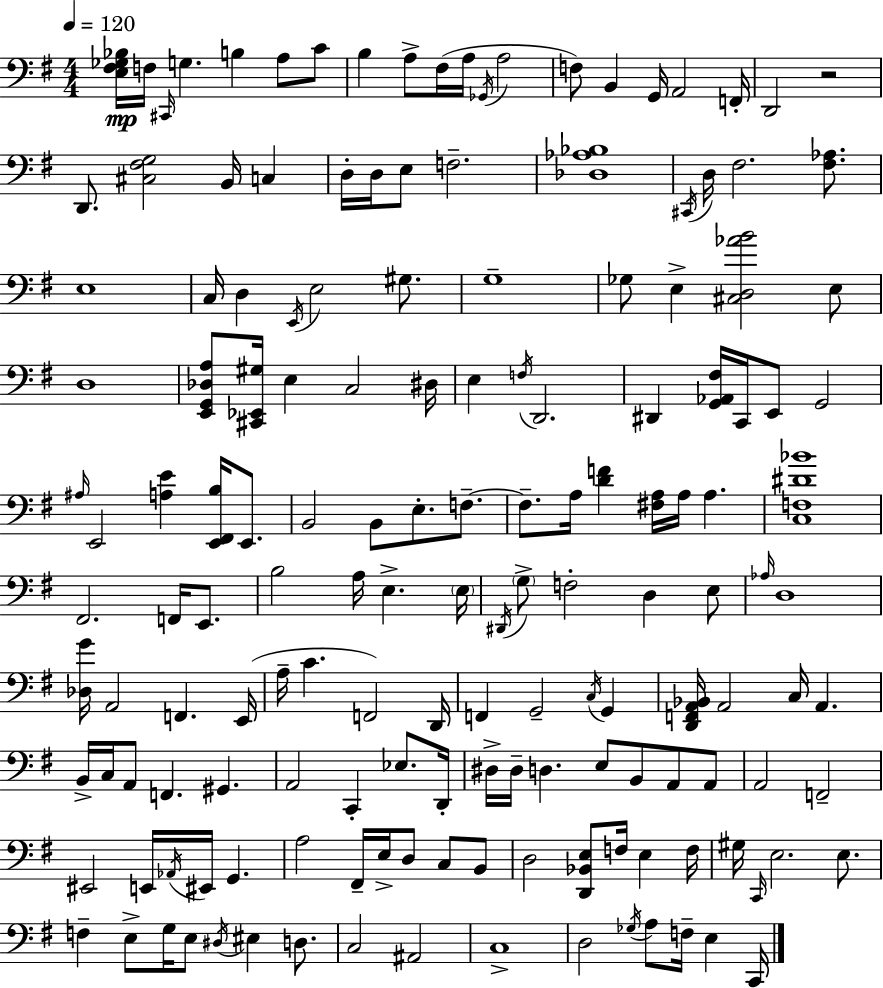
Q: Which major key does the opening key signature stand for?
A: G major